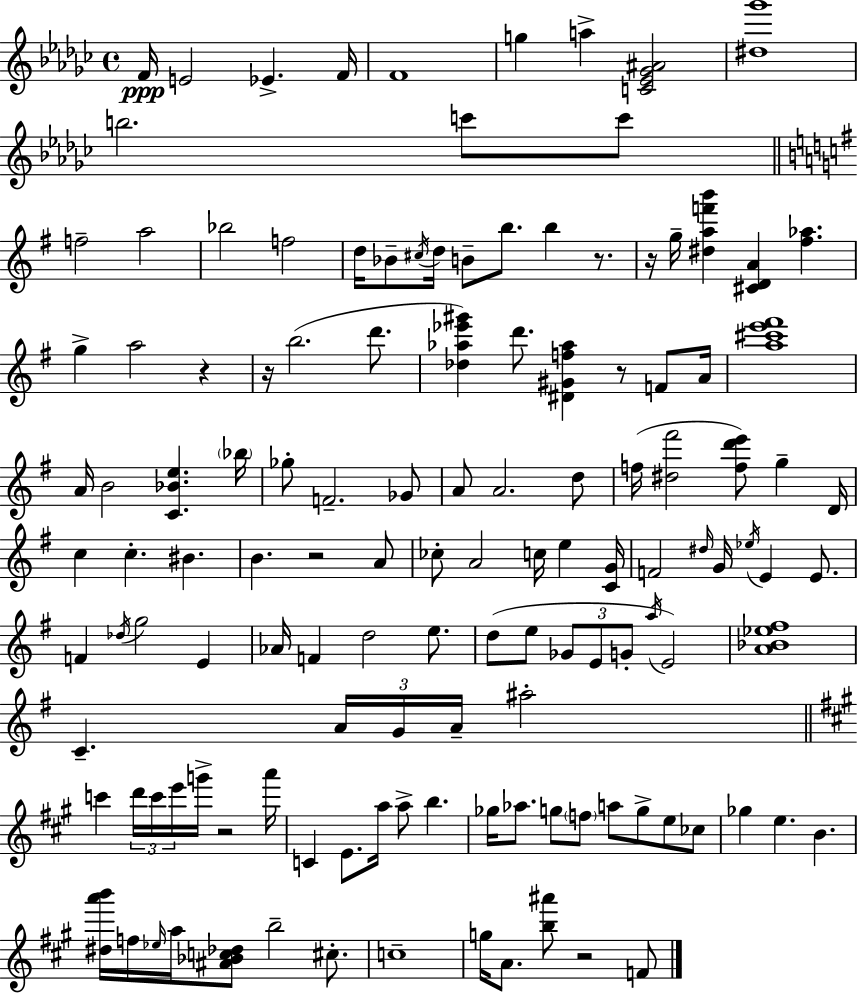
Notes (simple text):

F4/s E4/h Eb4/q. F4/s F4/w G5/q A5/q [C4,Eb4,Gb4,A#4]/h [D#5,Gb6]/w B5/h. C6/e C6/e F5/h A5/h Bb5/h F5/h D5/s Bb4/e {C#5/s} D5/s B4/e B5/e. B5/q R/e. R/s G5/s [D#5,A5,F6,B6]/q [C#4,D4,A4]/q [F#5,Ab5]/q. G5/q A5/h R/q R/s B5/h. D6/e. [Db5,Ab5,Eb6,G#6]/q D6/e. [D#4,G#4,F5,Ab5]/q R/e F4/e A4/s [A5,C#6,E6,F#6]/w A4/s B4/h [C4,Bb4,E5]/q. Bb5/s Gb5/e F4/h. Gb4/e A4/e A4/h. D5/e F5/s [D#5,F#6]/h [F5,D6,E6]/e G5/q D4/s C5/q C5/q. B#4/q. B4/q. R/h A4/e Cb5/e A4/h C5/s E5/q [C4,G4]/s F4/h {D#5/s} G4/s {Eb5/s} E4/q E4/e. F4/q {Db5/s} G5/h E4/q Ab4/s F4/q D5/h E5/e. D5/e E5/e 3(Gb4/e E4/e G4/e) {A5/s} E4/h [A4,Bb4,Eb5,F#5]/w C4/q. 3(A4/s G4/s A4/s) A#5/h C6/q 3(D6/s C6/s E6/s) G6/s R/h A6/s C4/q E4/e. A5/s A5/e B5/q. Gb5/s Ab5/e. G5/e F5/e A5/e G5/e E5/e Cb5/e Gb5/q E5/q. B4/q. [D#5,A6,B6]/s F5/s {Eb5/s} A5/s [A#4,Bb4,C5,Db5]/e B5/h C#5/e. C5/w G5/s A4/e. [B5,A#6]/e R/h F4/e